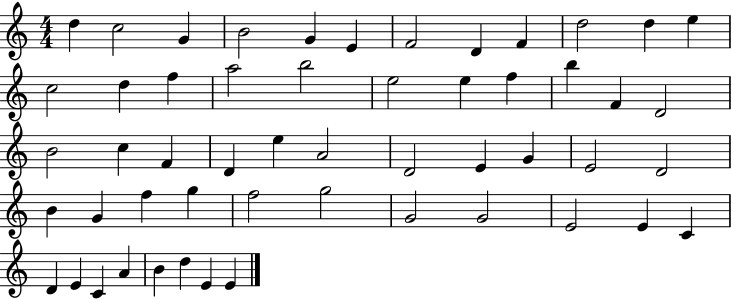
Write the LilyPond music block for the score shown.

{
  \clef treble
  \numericTimeSignature
  \time 4/4
  \key c \major
  d''4 c''2 g'4 | b'2 g'4 e'4 | f'2 d'4 f'4 | d''2 d''4 e''4 | \break c''2 d''4 f''4 | a''2 b''2 | e''2 e''4 f''4 | b''4 f'4 d'2 | \break b'2 c''4 f'4 | d'4 e''4 a'2 | d'2 e'4 g'4 | e'2 d'2 | \break b'4 g'4 f''4 g''4 | f''2 g''2 | g'2 g'2 | e'2 e'4 c'4 | \break d'4 e'4 c'4 a'4 | b'4 d''4 e'4 e'4 | \bar "|."
}